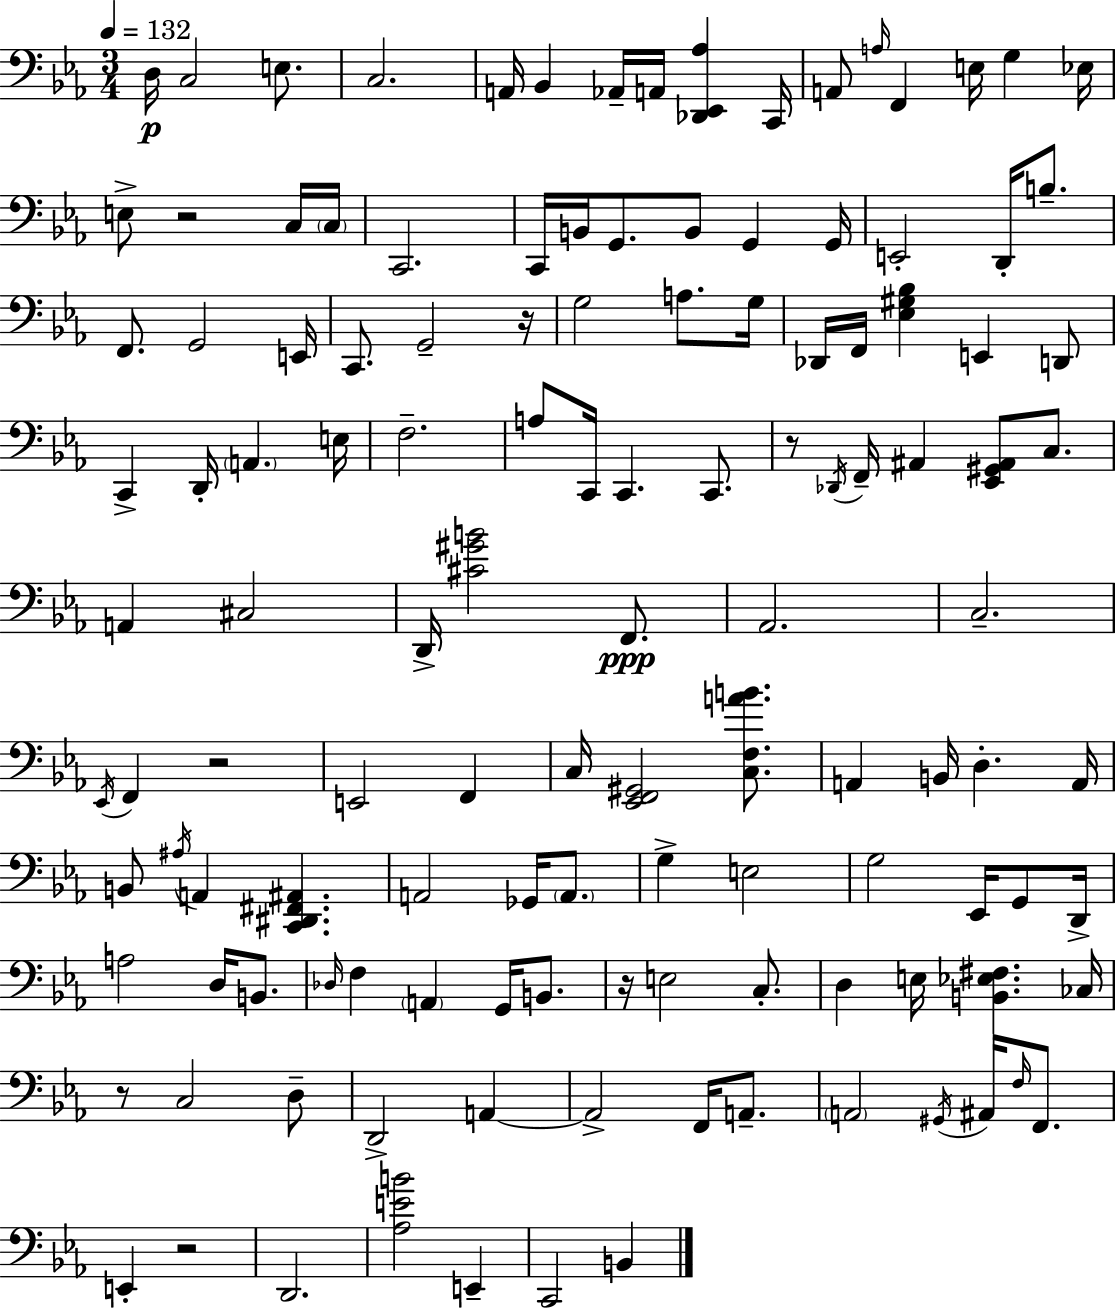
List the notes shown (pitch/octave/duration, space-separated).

D3/s C3/h E3/e. C3/h. A2/s Bb2/q Ab2/s A2/s [Db2,Eb2,Ab3]/q C2/s A2/e {A3/s} F2/q E3/s G3/q Eb3/s E3/e R/h C3/s C3/s C2/h. C2/s B2/s G2/e. B2/e G2/q G2/s E2/h D2/s B3/e. F2/e. G2/h E2/s C2/e. G2/h R/s G3/h A3/e. G3/s Db2/s F2/s [Eb3,G#3,Bb3]/q E2/q D2/e C2/q D2/s A2/q. E3/s F3/h. A3/e C2/s C2/q. C2/e. R/e {Db2/s} F2/s A#2/q [Eb2,G#2,A#2]/e C3/e. A2/q C#3/h D2/s [C#4,G#4,B4]/h F2/e. Ab2/h. C3/h. {Eb2/s} F2/q R/h E2/h F2/q C3/s [Eb2,F2,G#2]/h [C3,F3,A4,B4]/e. A2/q B2/s D3/q. A2/s B2/e {A#3/s} A2/q [C2,D#2,F#2,A#2]/q. A2/h Gb2/s A2/e. G3/q E3/h G3/h Eb2/s G2/e D2/s A3/h D3/s B2/e. {Db3/s} F3/q A2/q G2/s B2/e. R/s E3/h C3/e. D3/q E3/s [B2,Eb3,F#3]/q. Cb3/s R/e C3/h D3/e D2/h A2/q A2/h F2/s A2/e. A2/h {G#2/s} A#2/s {F3/s} F2/e. E2/q R/h D2/h. [Ab3,E4,B4]/h E2/q C2/h B2/q